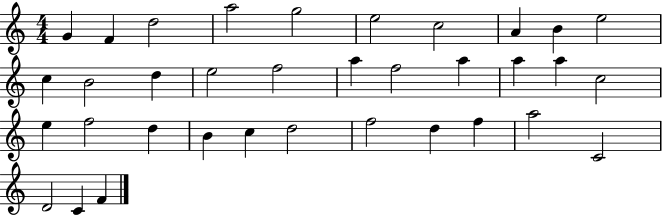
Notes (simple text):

G4/q F4/q D5/h A5/h G5/h E5/h C5/h A4/q B4/q E5/h C5/q B4/h D5/q E5/h F5/h A5/q F5/h A5/q A5/q A5/q C5/h E5/q F5/h D5/q B4/q C5/q D5/h F5/h D5/q F5/q A5/h C4/h D4/h C4/q F4/q